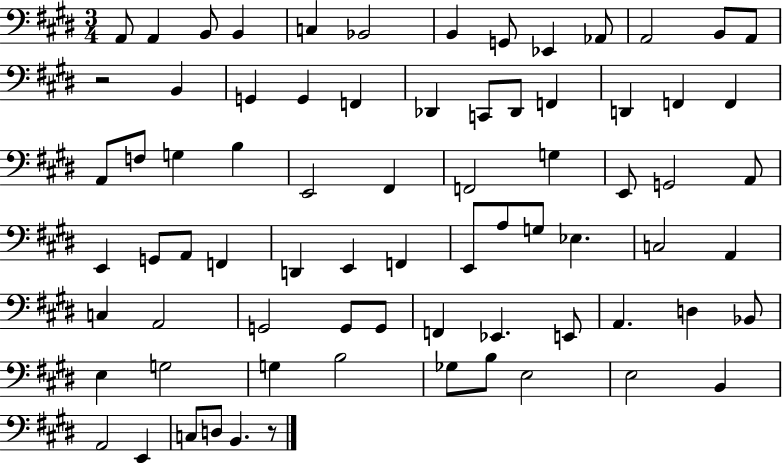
{
  \clef bass
  \numericTimeSignature
  \time 3/4
  \key e \major
  a,8 a,4 b,8 b,4 | c4 bes,2 | b,4 g,8 ees,4 aes,8 | a,2 b,8 a,8 | \break r2 b,4 | g,4 g,4 f,4 | des,4 c,8 des,8 f,4 | d,4 f,4 f,4 | \break a,8 f8 g4 b4 | e,2 fis,4 | f,2 g4 | e,8 g,2 a,8 | \break e,4 g,8 a,8 f,4 | d,4 e,4 f,4 | e,8 a8 g8 ees4. | c2 a,4 | \break c4 a,2 | g,2 g,8 g,8 | f,4 ees,4. e,8 | a,4. d4 bes,8 | \break e4 g2 | g4 b2 | ges8 b8 e2 | e2 b,4 | \break a,2 e,4 | c8 d8 b,4. r8 | \bar "|."
}